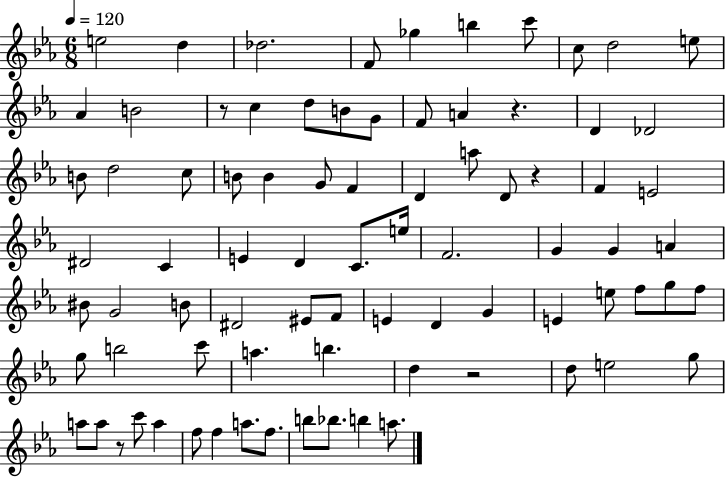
{
  \clef treble
  \numericTimeSignature
  \time 6/8
  \key ees \major
  \tempo 4 = 120
  e''2 d''4 | des''2. | f'8 ges''4 b''4 c'''8 | c''8 d''2 e''8 | \break aes'4 b'2 | r8 c''4 d''8 b'8 g'8 | f'8 a'4 r4. | d'4 des'2 | \break b'8 d''2 c''8 | b'8 b'4 g'8 f'4 | d'4 a''8 d'8 r4 | f'4 e'2 | \break dis'2 c'4 | e'4 d'4 c'8. e''16 | f'2. | g'4 g'4 a'4 | \break bis'8 g'2 b'8 | dis'2 eis'8 f'8 | e'4 d'4 g'4 | e'4 e''8 f''8 g''8 f''8 | \break g''8 b''2 c'''8 | a''4. b''4. | d''4 r2 | d''8 e''2 g''8 | \break a''8 a''8 r8 c'''8 a''4 | f''8 f''4 a''8. f''8. | b''8 bes''8. b''4 a''8. | \bar "|."
}